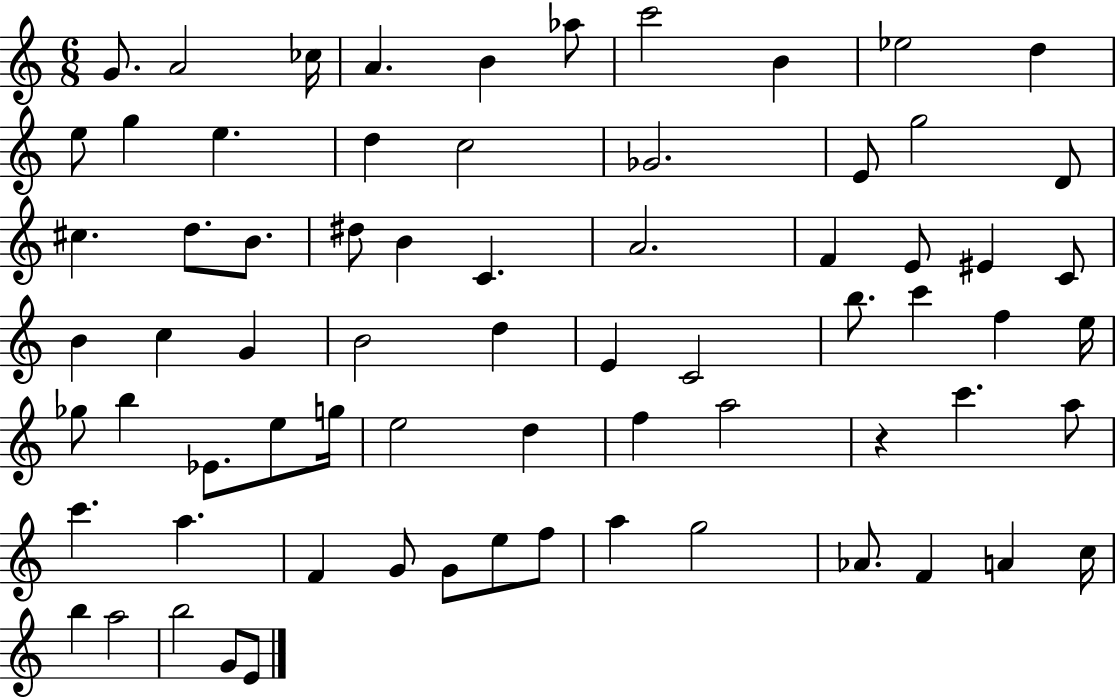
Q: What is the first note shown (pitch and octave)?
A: G4